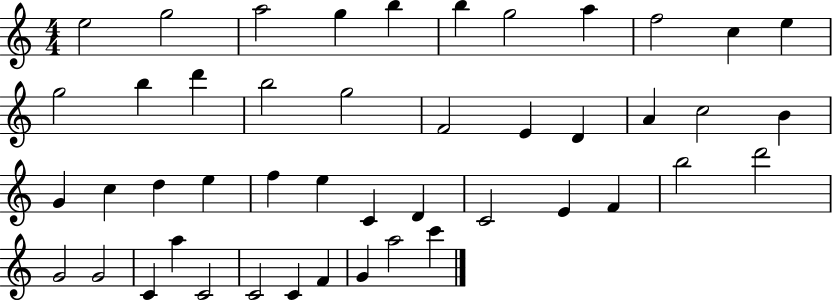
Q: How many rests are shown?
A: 0